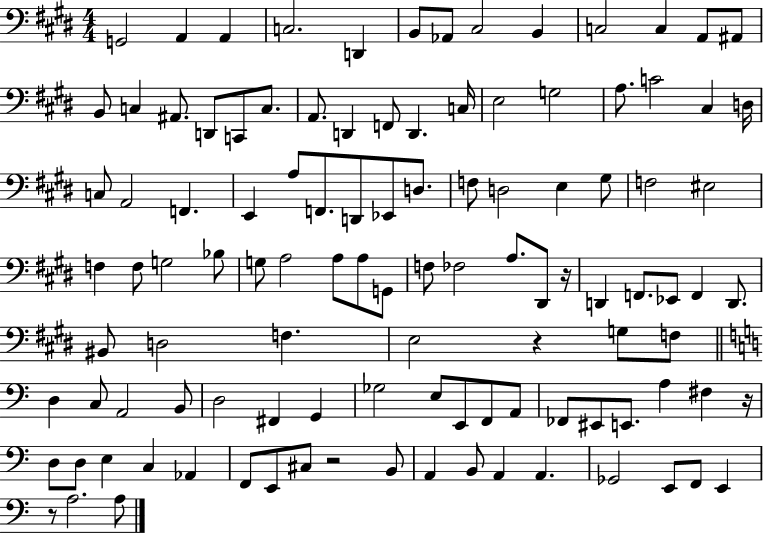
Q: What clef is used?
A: bass